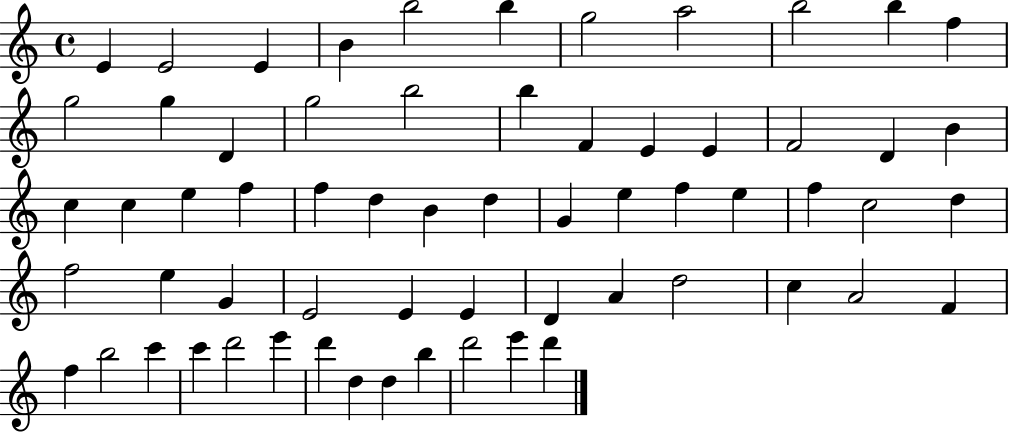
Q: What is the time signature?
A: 4/4